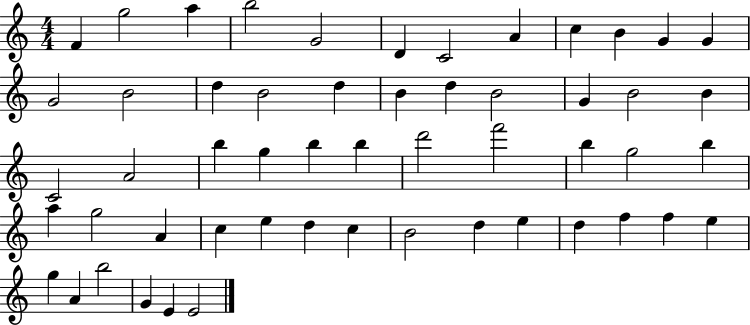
F4/q G5/h A5/q B5/h G4/h D4/q C4/h A4/q C5/q B4/q G4/q G4/q G4/h B4/h D5/q B4/h D5/q B4/q D5/q B4/h G4/q B4/h B4/q C4/h A4/h B5/q G5/q B5/q B5/q D6/h F6/h B5/q G5/h B5/q A5/q G5/h A4/q C5/q E5/q D5/q C5/q B4/h D5/q E5/q D5/q F5/q F5/q E5/q G5/q A4/q B5/h G4/q E4/q E4/h